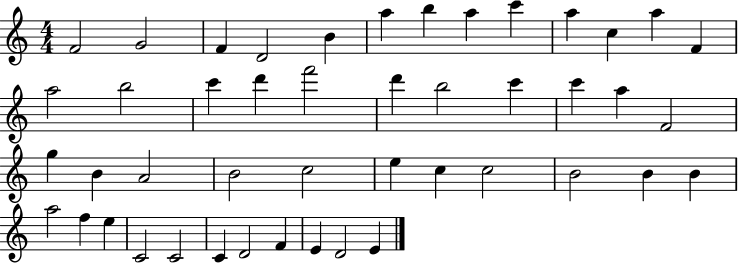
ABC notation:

X:1
T:
M:4/4
L:1/8
K:C
F4 G4 | F2 D4 B2 | a2 b2 a2 c'2 | a2 c2 a2 F2 |
a4 b4 | c'2 d'2 f'4 | d'2 b4 c'2 | c'2 a2 F4 |
g2 B2 A4 | B4 c4 | e2 c2 c4 | B4 B2 B2 |
a4 f2 e2 | C4 C4 | C2 D4 F2 | E2 D4 E2 |]